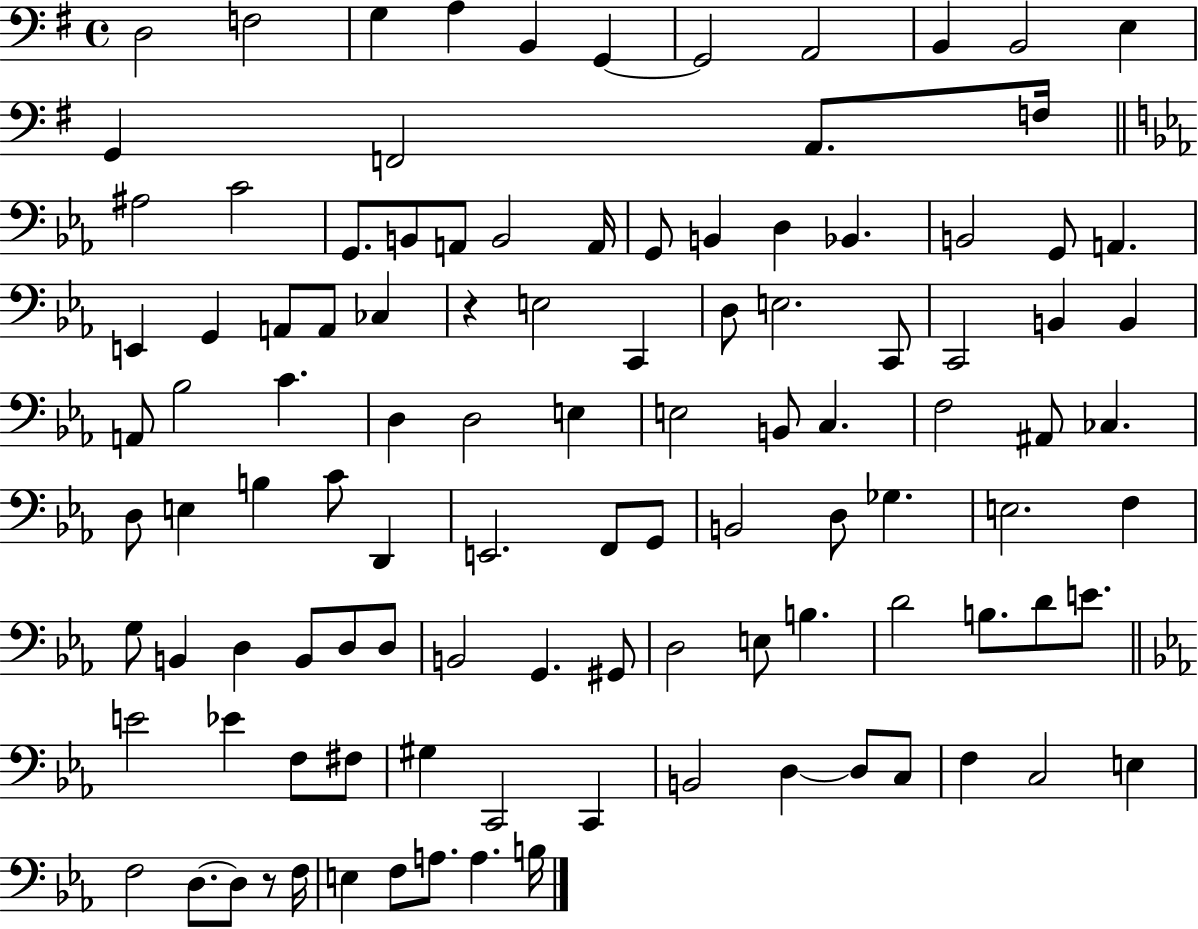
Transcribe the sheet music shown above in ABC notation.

X:1
T:
M:C
L:1/8
K:G clef=bass
D,4 =F,4 | G,2 A,2 B,,2 G,,2- | G,,4 A,,4 | B,,2 B,,4 E,2 |
G,,2 =F,,4 A,,3/2 =F,/2 ||
K:Eb clef=bass
^A,4 C4 | G,,3/2 =B,, =A,, =B,,4 =A,,/2 | G,, =B,,2 D,2 _B,,3 | =B,,4 G,, =A,,3 |
=E,,2 G,,2 =A,, =A,, _C,2 | z2 =E,4 C,,2 | D, =E,6 C,, | C,,4 =B,,2 =B,,2 |
=A,, B,4 C3 | D,2 D,4 =E,2 | =E,4 =B,, C,3 | F,4 ^A,, _C,3 |
D, =E,2 =B,2 C D,,2 | =E,,6 F,, G,, | =B,,4 D, _G,3 | =E,6 F,2 |
G, =B,,2 D,2 =B,, D, D, | =B,,4 G,,3 ^G,, | D,4 =E, =B,3 | D4 =B,3/2 D =E3/2 ||
K:Eb clef=bass
=E4 _E2 F, ^F, | ^G,2 C,,4 C,,2 | =B,,4 D,2- D, C, | F,2 C,4 =E,2 |
F,4 D,3/2- D, z F,/2 | =E,2 F, =A,3/2 =A,3 =B,/2 |]